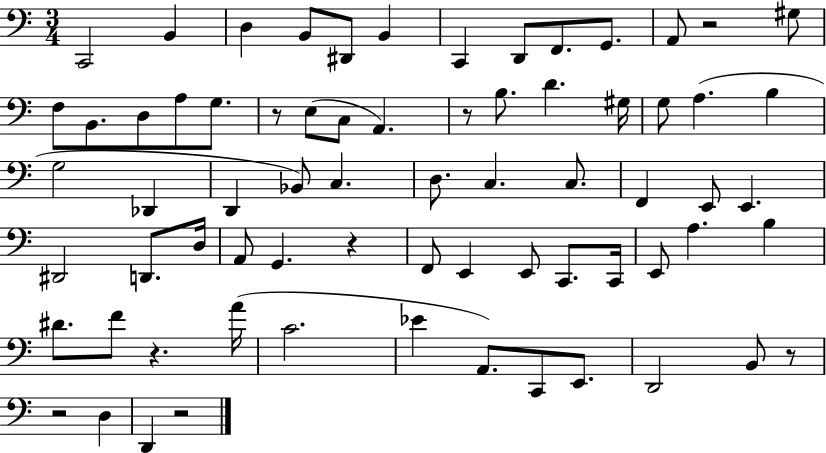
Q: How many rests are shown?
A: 8